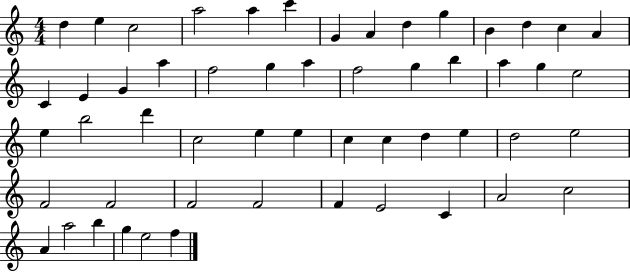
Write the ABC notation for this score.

X:1
T:
M:4/4
L:1/8
K:C
d2 e2 c4 | a4 a2 c'2 | G2 A2 d2 g2 | B2 d2 c2 A2 |
C2 E2 G2 a2 | f4 g2 a2 | f4 g2 b2 | a2 g2 e4 |
e2 b4 d'2 | c4 e2 e2 | c2 c2 d2 e2 | d4 e4 |
F4 F4 | F4 F4 | F2 E4 C2 | A4 c4 |
A2 a4 b2 | g2 e4 f2 |]